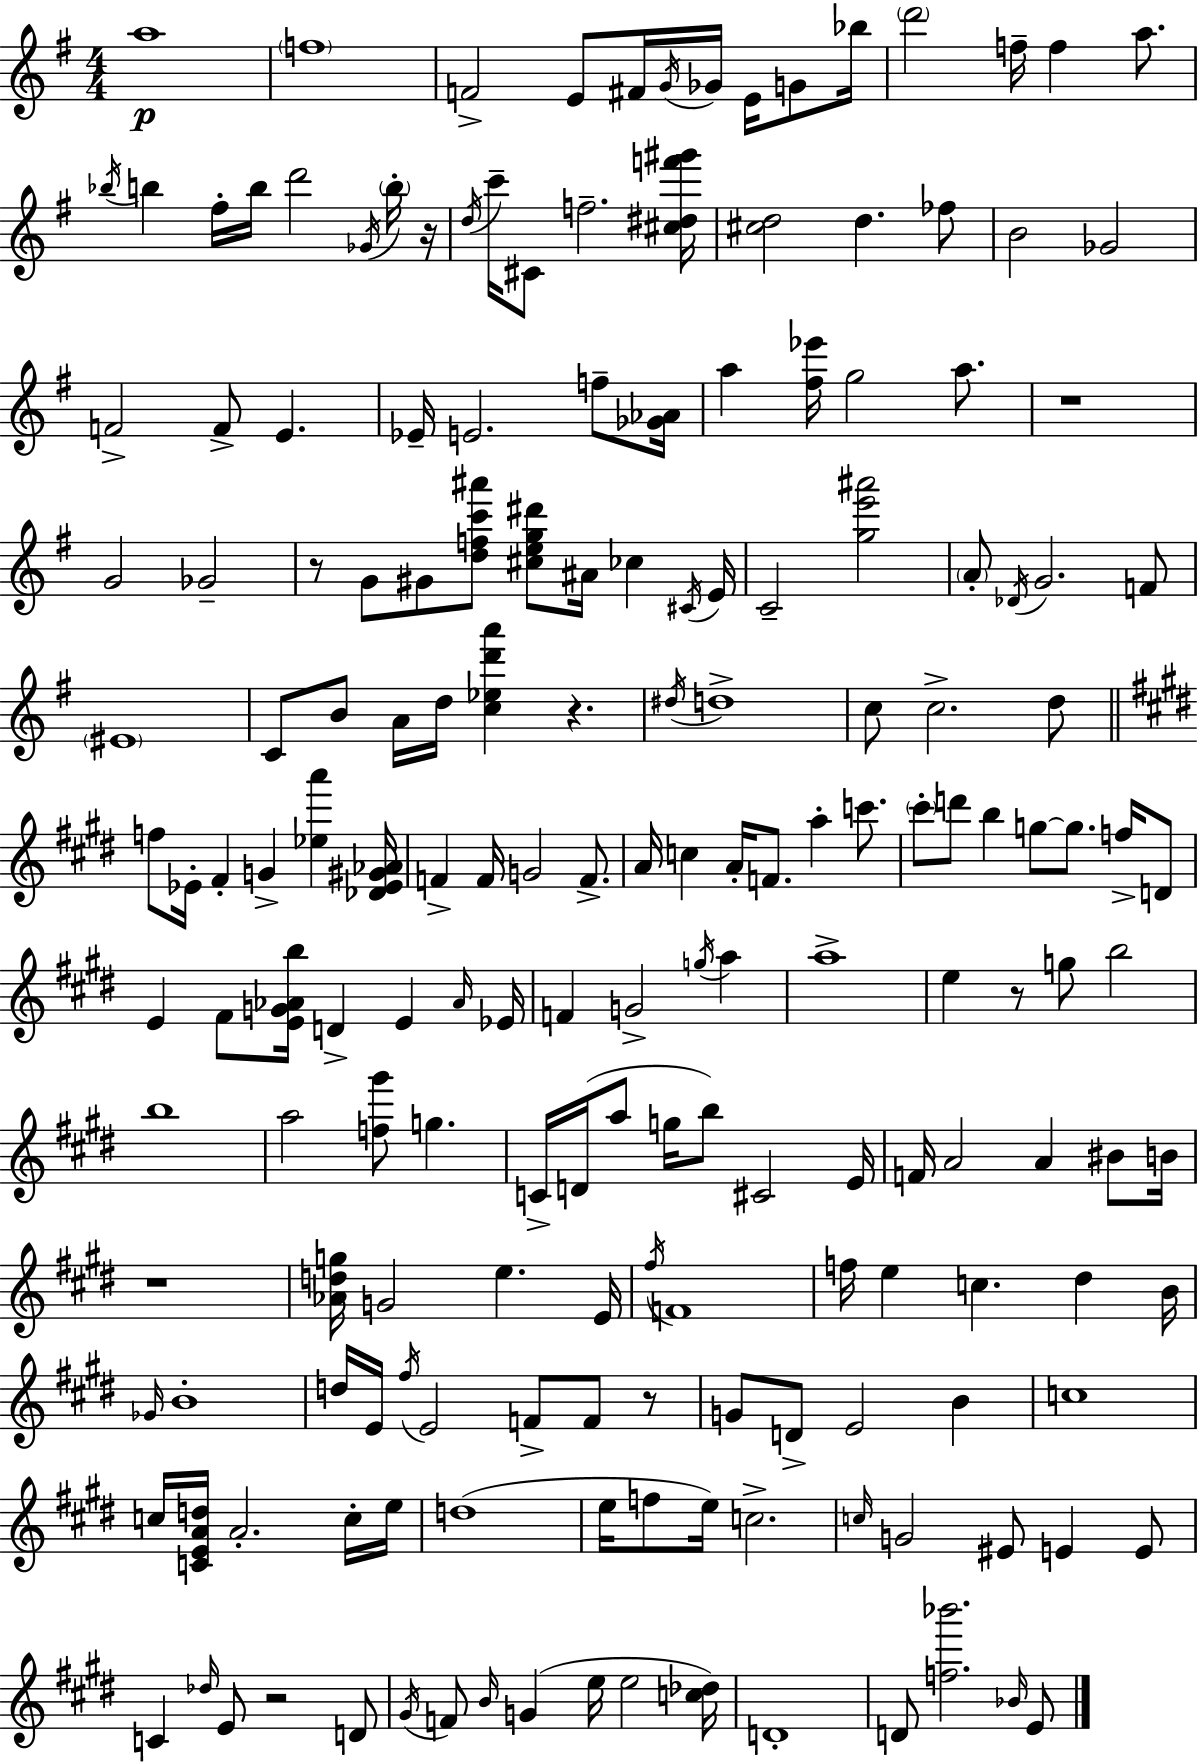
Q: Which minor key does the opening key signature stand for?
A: E minor